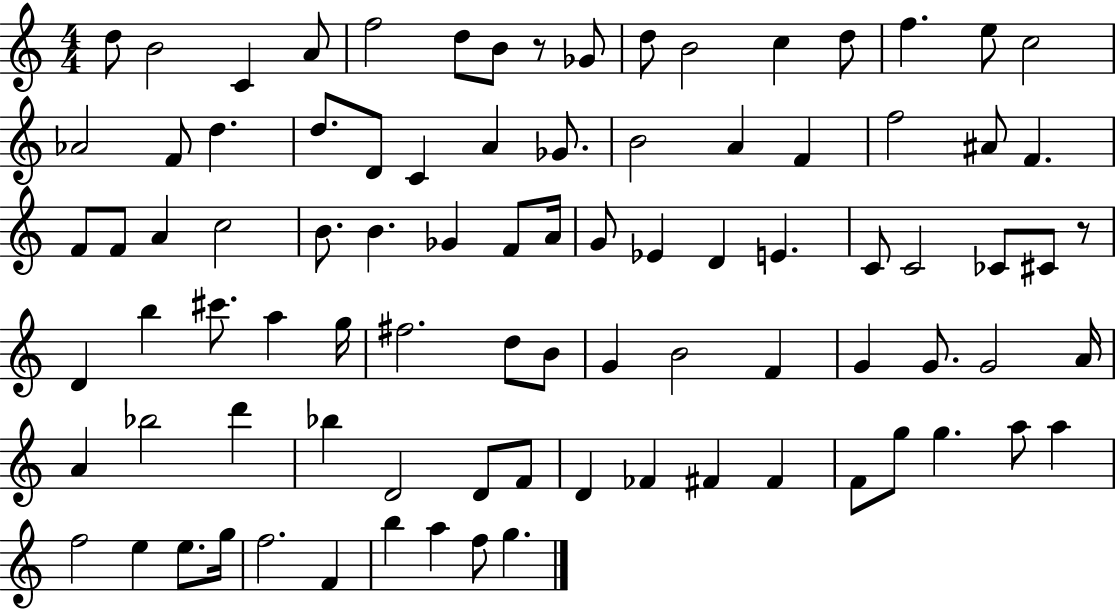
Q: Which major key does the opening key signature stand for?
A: C major